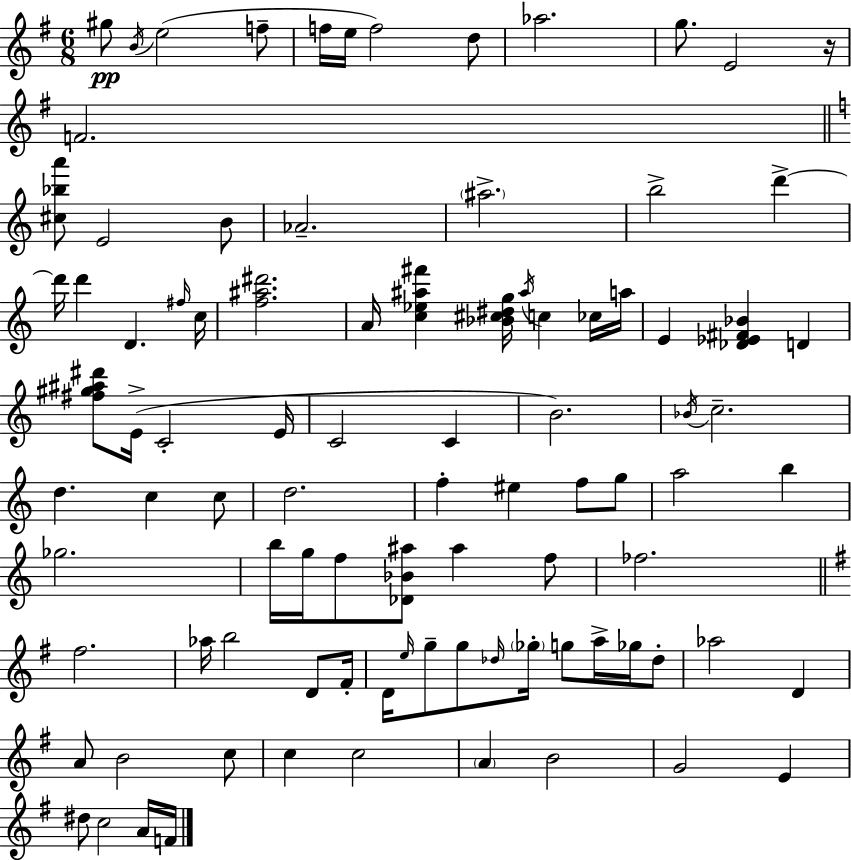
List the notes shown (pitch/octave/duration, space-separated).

G#5/e {B4/s} E5/h F5/e F5/s E5/s F5/h D5/e Ab5/h. G5/e. E4/h R/s F4/h. [C#5,Bb5,A6]/e E4/h B4/e Ab4/h. A#5/h. B5/h D6/q D6/s D6/q D4/q. {F#5/s} C5/s [F5,A#5,D#6]/h. A4/s [C5,Eb5,A#5,F#6]/q [Bb4,C#5,D#5,G5]/s {A#5/s} C5/q Cb5/s A5/s E4/q [Db4,Eb4,F#4,Bb4]/q D4/q [F#5,G#5,A#5,D#6]/e E4/s C4/h E4/s C4/h C4/q B4/h. {Bb4/s} C5/h. D5/q. C5/q C5/e D5/h. F5/q E#5/q F5/e G5/e A5/h B5/q Gb5/h. B5/s G5/s F5/e [Db4,Bb4,A#5]/e A#5/q F5/e Fb5/h. F#5/h. Ab5/s B5/h D4/e F#4/s D4/s {E5/s} G5/e G5/e {Db5/s} Gb5/s G5/e A5/s Gb5/s Db5/e Ab5/h D4/q A4/e B4/h C5/e C5/q C5/h A4/q B4/h G4/h E4/q D#5/e C5/h A4/s F4/s